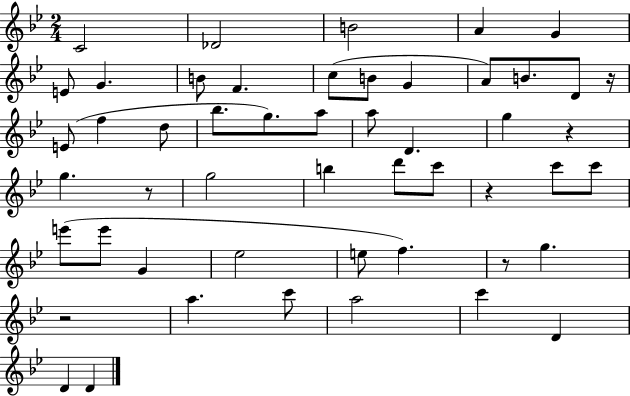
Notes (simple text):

C4/h Db4/h B4/h A4/q G4/q E4/e G4/q. B4/e F4/q. C5/e B4/e G4/q A4/e B4/e. D4/e R/s E4/e F5/q D5/e Bb5/e. G5/e. A5/e A5/e D4/q. G5/q R/q G5/q. R/e G5/h B5/q D6/e C6/e R/q C6/e C6/e E6/e E6/e G4/q Eb5/h E5/e F5/q. R/e G5/q. R/h A5/q. C6/e A5/h C6/q D4/q D4/q D4/q